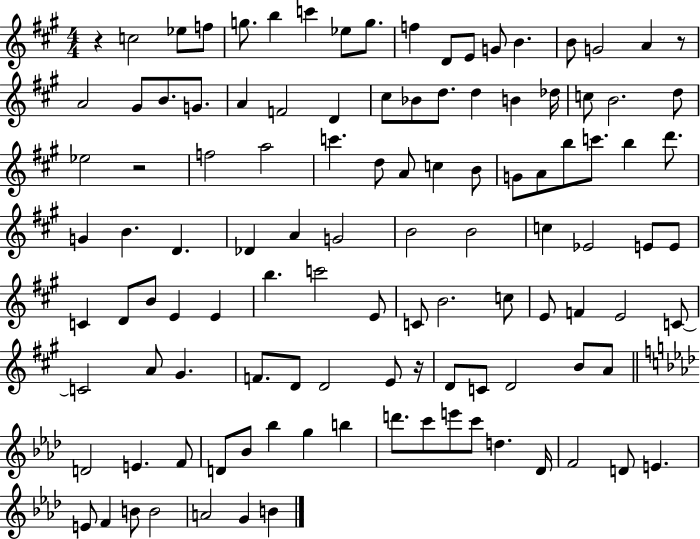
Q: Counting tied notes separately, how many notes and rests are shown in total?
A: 113